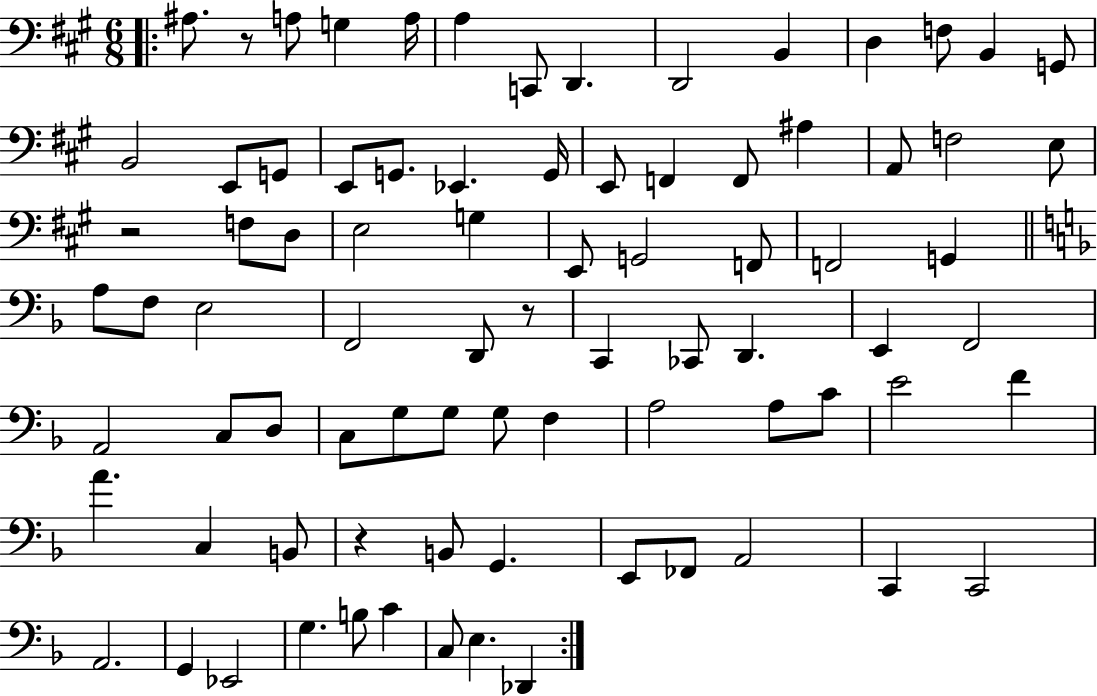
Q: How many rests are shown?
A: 4